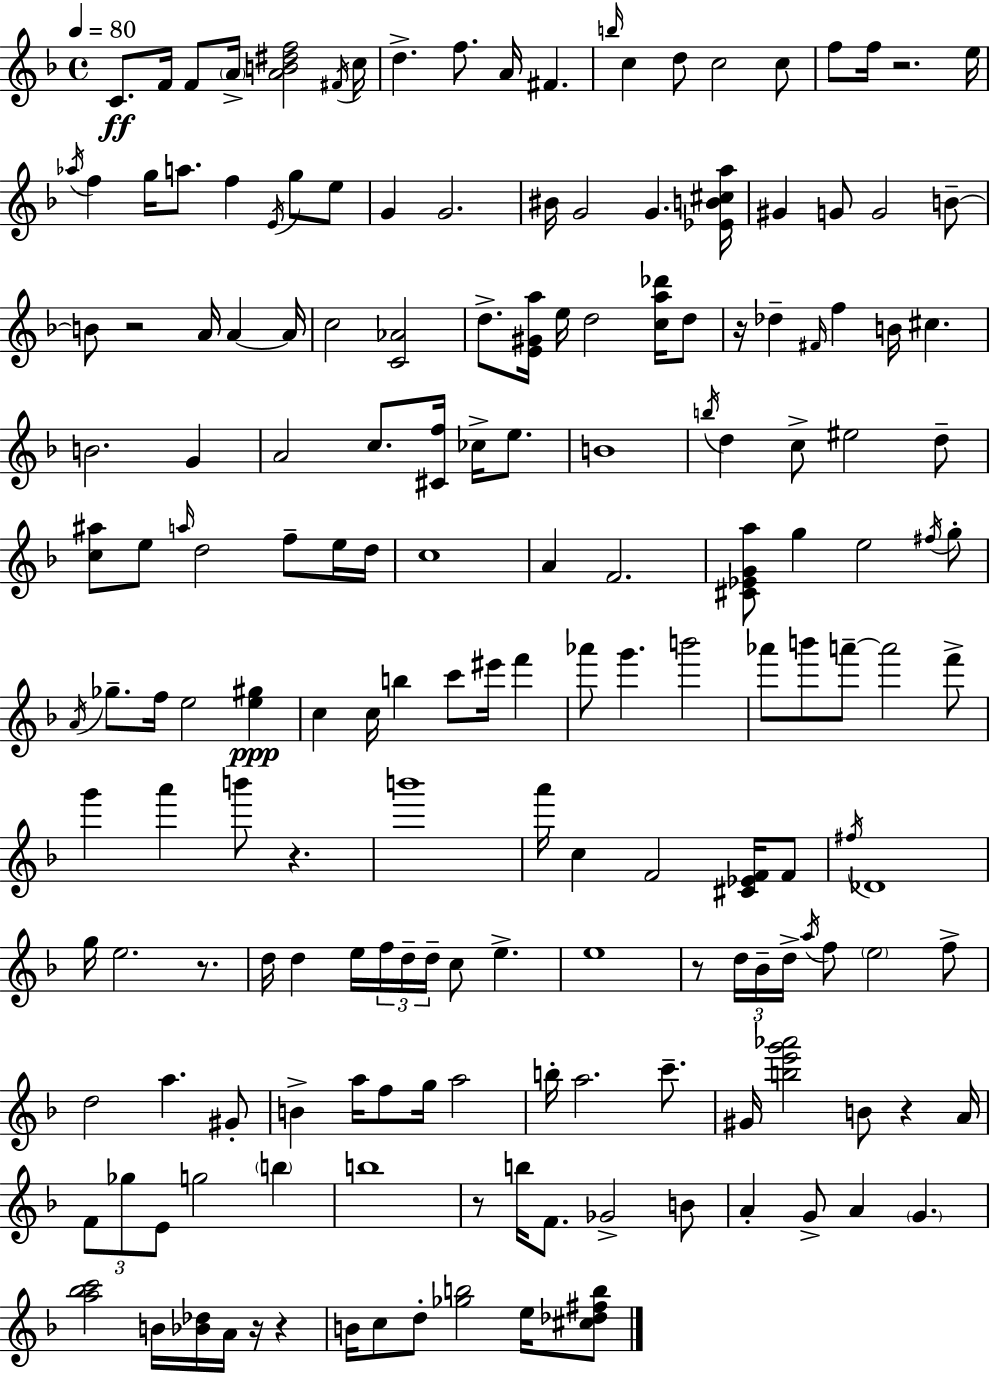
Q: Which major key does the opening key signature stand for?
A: F major